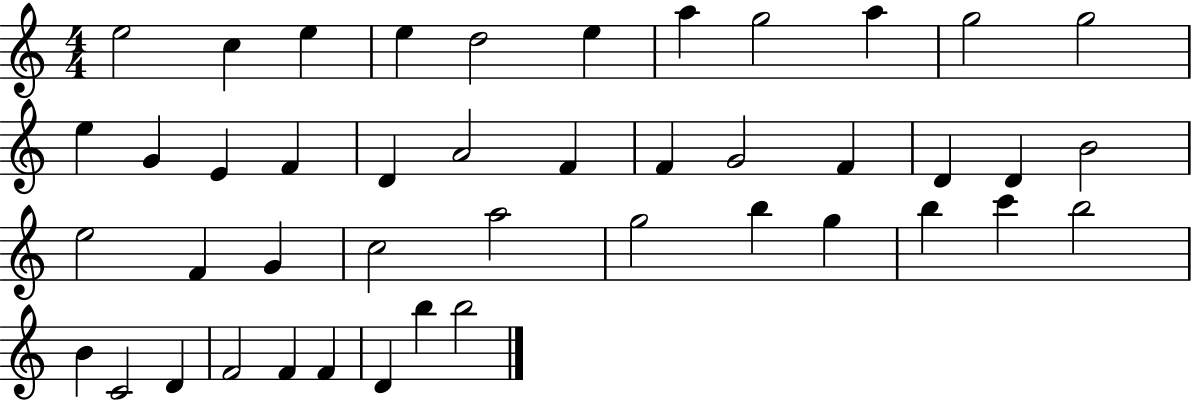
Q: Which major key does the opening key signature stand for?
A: C major